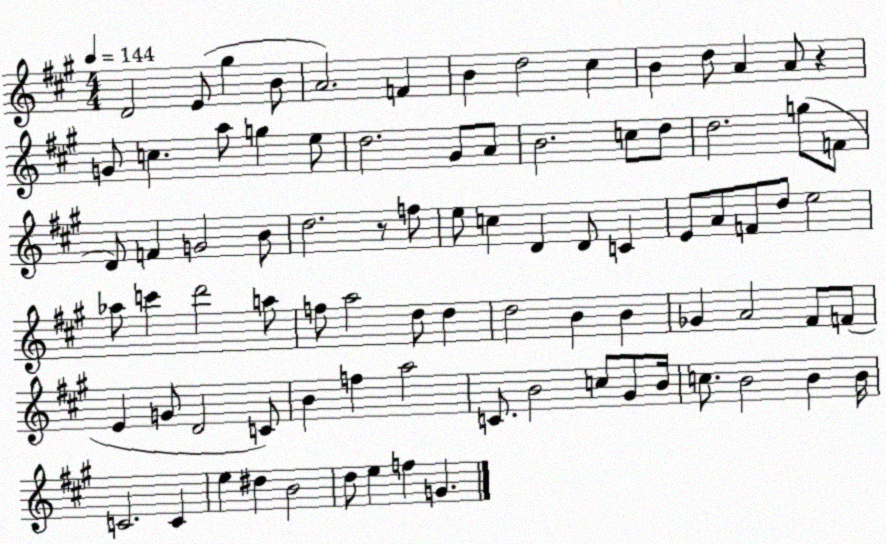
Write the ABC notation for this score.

X:1
T:
M:4/4
L:1/8
Q:1/4=144
K:A
D4 (E g2 B | A6) =F2 | B2 d4 c2 | B2 d A2 A z2 |
=G =c3 a =g2 e | d6 G A | B6 =c d | d6 (=g =F |
D) =F2 =G4 B | d6 z =f | e =c2 D2 D =C2 | E A =F d e4 |
_a =c'2 d'4 =a | =f a4 d d2 | d4 B2 B2 | _G2 A4 F (=F |
E2 =G D4 =C) | B2 =f2 a4 | =C3/2 B4 =c G B/2 | =c3/2 B4 B2 B/2 |
=C6 =C2 | e2 ^d2 B4 | d e2 =f2 =G3 |]